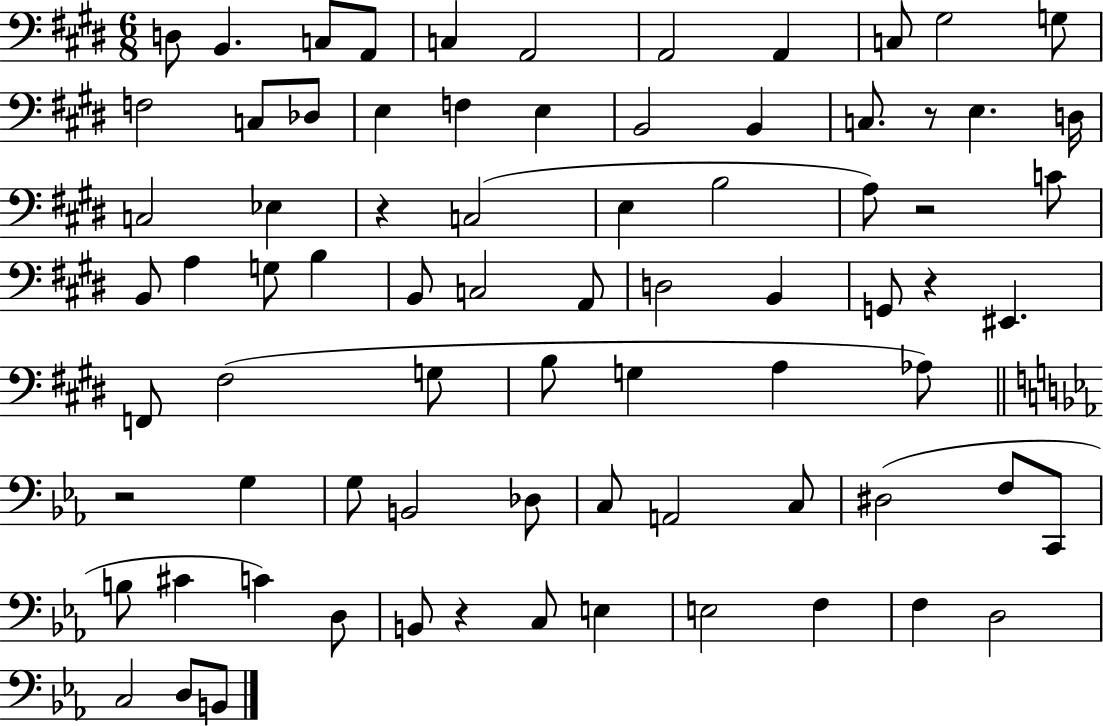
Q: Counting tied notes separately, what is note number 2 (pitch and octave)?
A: B2